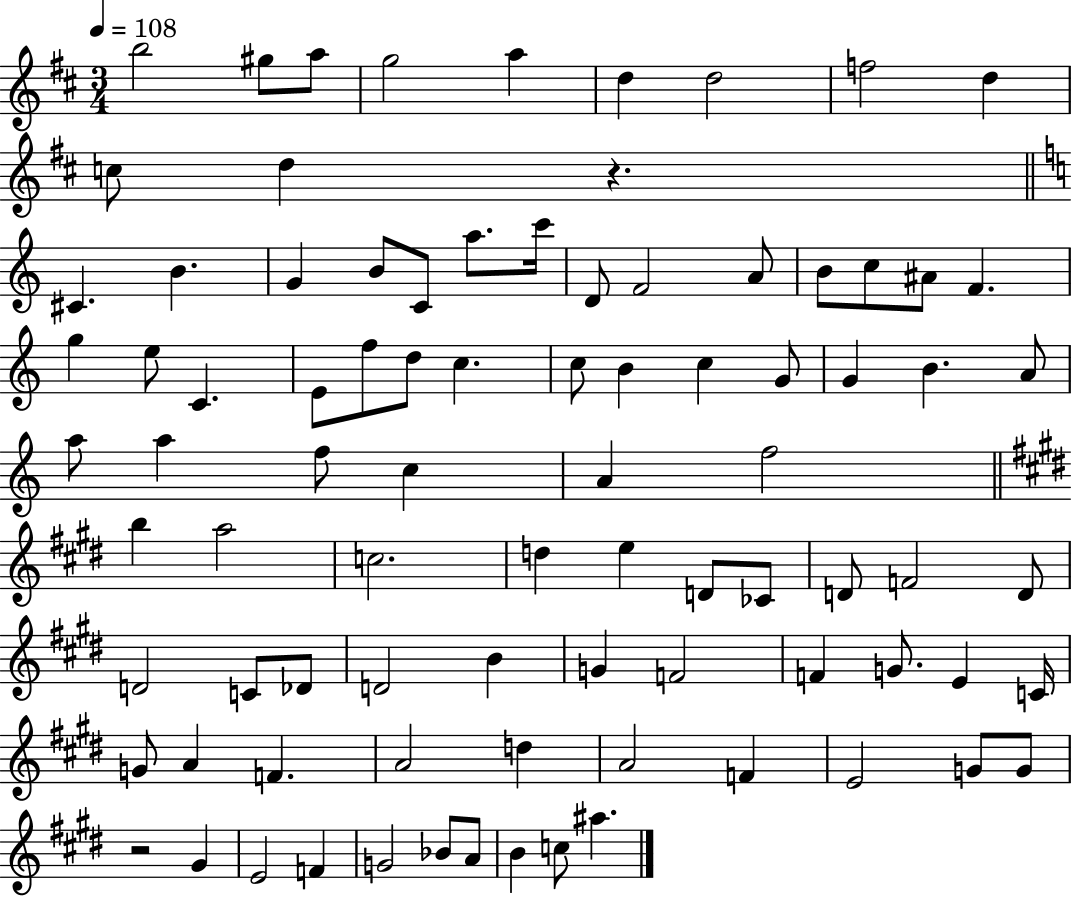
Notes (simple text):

B5/h G#5/e A5/e G5/h A5/q D5/q D5/h F5/h D5/q C5/e D5/q R/q. C#4/q. B4/q. G4/q B4/e C4/e A5/e. C6/s D4/e F4/h A4/e B4/e C5/e A#4/e F4/q. G5/q E5/e C4/q. E4/e F5/e D5/e C5/q. C5/e B4/q C5/q G4/e G4/q B4/q. A4/e A5/e A5/q F5/e C5/q A4/q F5/h B5/q A5/h C5/h. D5/q E5/q D4/e Cb4/e D4/e F4/h D4/e D4/h C4/e Db4/e D4/h B4/q G4/q F4/h F4/q G4/e. E4/q C4/s G4/e A4/q F4/q. A4/h D5/q A4/h F4/q E4/h G4/e G4/e R/h G#4/q E4/h F4/q G4/h Bb4/e A4/e B4/q C5/e A#5/q.